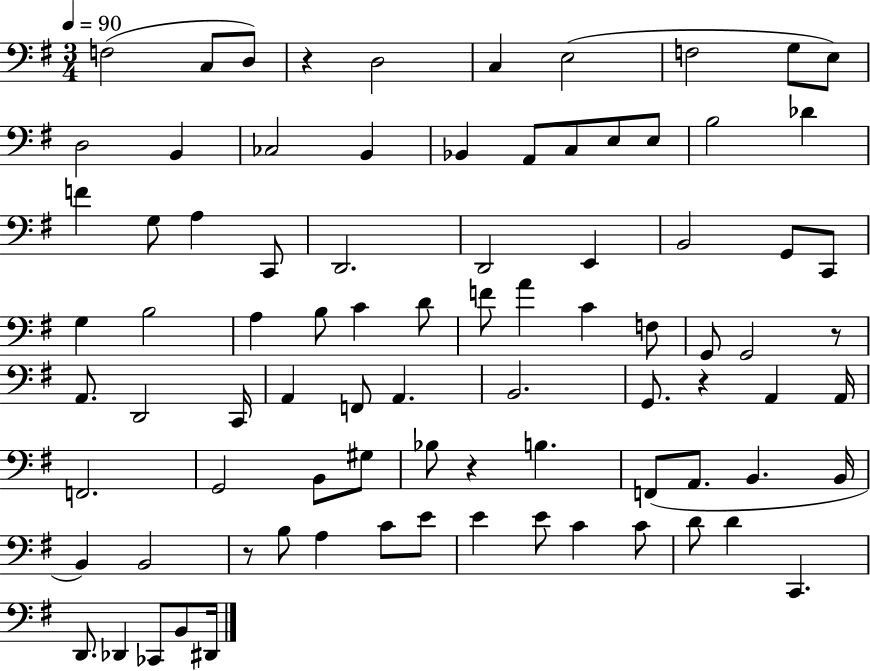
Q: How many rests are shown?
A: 5